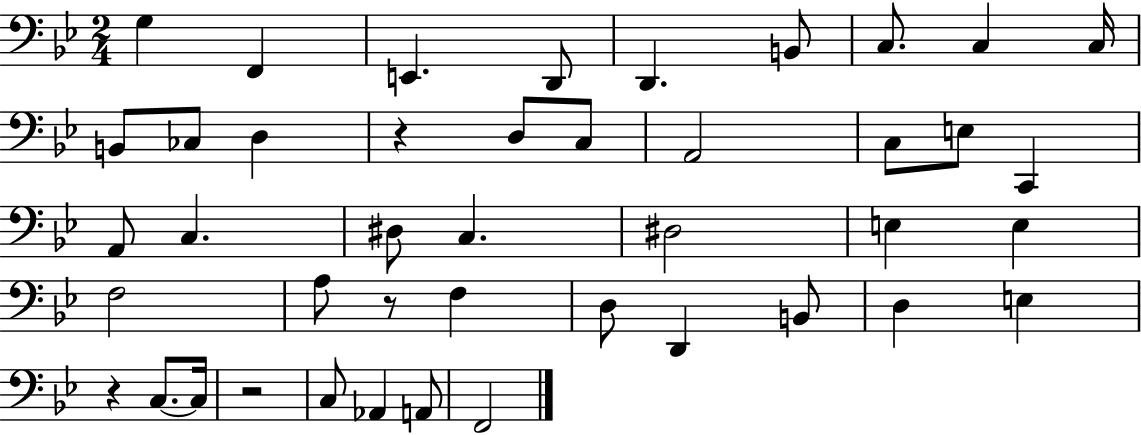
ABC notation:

X:1
T:
M:2/4
L:1/8
K:Bb clef=bass
G,2 F,,2 | =E,,3 D,, | D,,3 =B,, | C,3/2 C,2 C,/2 |
=B,, _C, D,2 | z2 D, C, | A,,4 | C, =E, C,,2 |
A,, C,3 | ^D, C,3 | ^D,4 | =E,2 =E,2 |
F,4 | A, z F,2 | D, D,,2 =B,, | D,2 =E,2 |
z2 C,3/2- C,/2 | z4 | C, _A,,2 =A,, | F,,4 |]